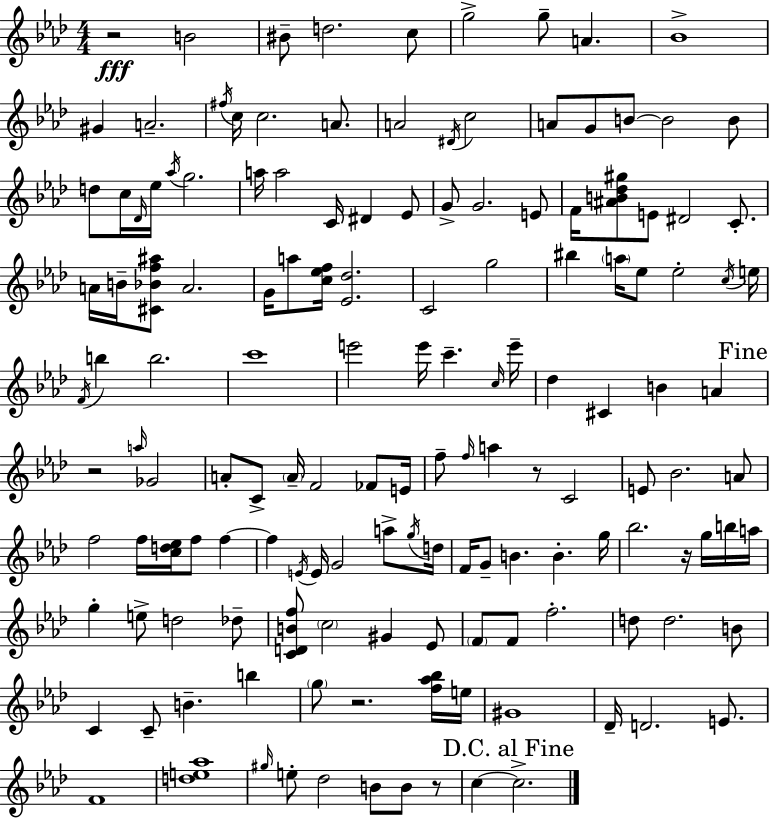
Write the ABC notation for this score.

X:1
T:
M:4/4
L:1/8
K:Ab
!fff!z4 =B4 | !tenuto!^B =d6 c | !accent!g4 !tenuto!g =A3 | !accent!B8 |
^G2 !tenuto!=A6 | {/^f/2} c/2 c6 =A3/2 | =A4 {/^D/2} c4 | =A G =B- =B4 =B |
=d c/2 {_D/2} e/2 {/a/2} g6 | =a/2 =a4 C/2 ^D2 E | !accent!G G6 =E | F/2 [^A=Bd^g] =E ^D4 .C3/2 |
=A/2 !tenuto!=B/2 [^C_Bf^a] =A6 | G/2 =a [cef]/2 [Ed]6 | C4 g4 | ^b2 =a/2 e .e4 {/c/2} =e/2 |
{/F/2} =b2 =b6 | c'8 | =e'4 =e'/2 !tenuto!c'3 {c/2} !tenuto!=e'/2 | d2 ^C2 =B2 =A2 "^Fine"|
z4 {=a/2} _G4 | .=A !accent!C !tenuto!=A/2 F4 _F =E/2 | !tenuto!f {f/2} =a2 z C4 | =E B6 =A |
f4 f/2 [c=de]/2 f f2- | f2 {/=E/2} =E/2 G4 !accent!=a {/g/2} =d/2 | F/2 !tenuto!G =B3 .=B3 g/2 | b6 z/2 g/2 =b/2 =a/2 |
.g2 !accent!=e =d4 !tenuto!_d | [C=D=Bf] c4 ^G2 E | F F .f6 | =d =d6 =B |
C2 !tenuto!C !tenuto!=B3 =b2 | g z6 [fab]/2 =e/2 | ^G8 | !tenuto!D/2 =D6 =E3/2 |
F8 | [=d=ea]8 | {^g/2} .=e d4 =B =B z | c2- !accent!c6 "^D.C. al Fine"|]